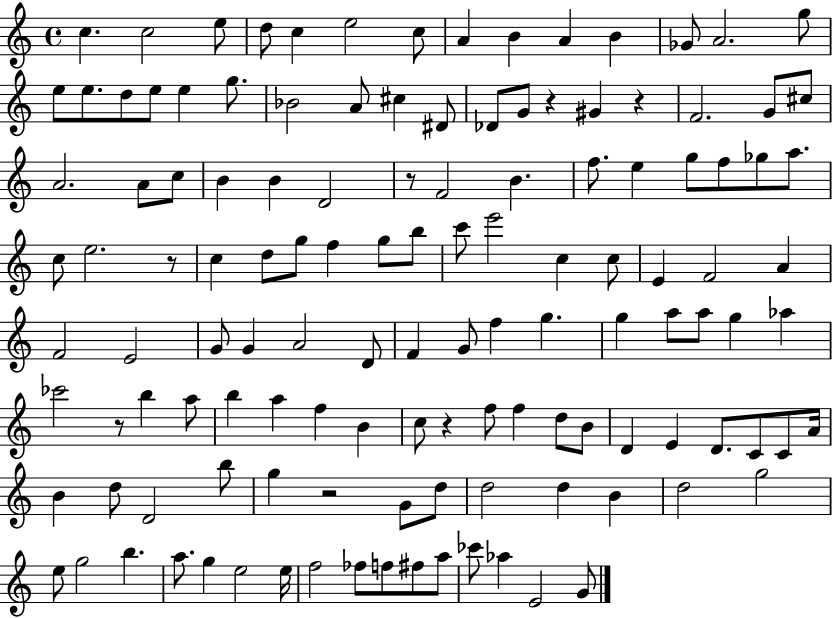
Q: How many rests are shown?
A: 7